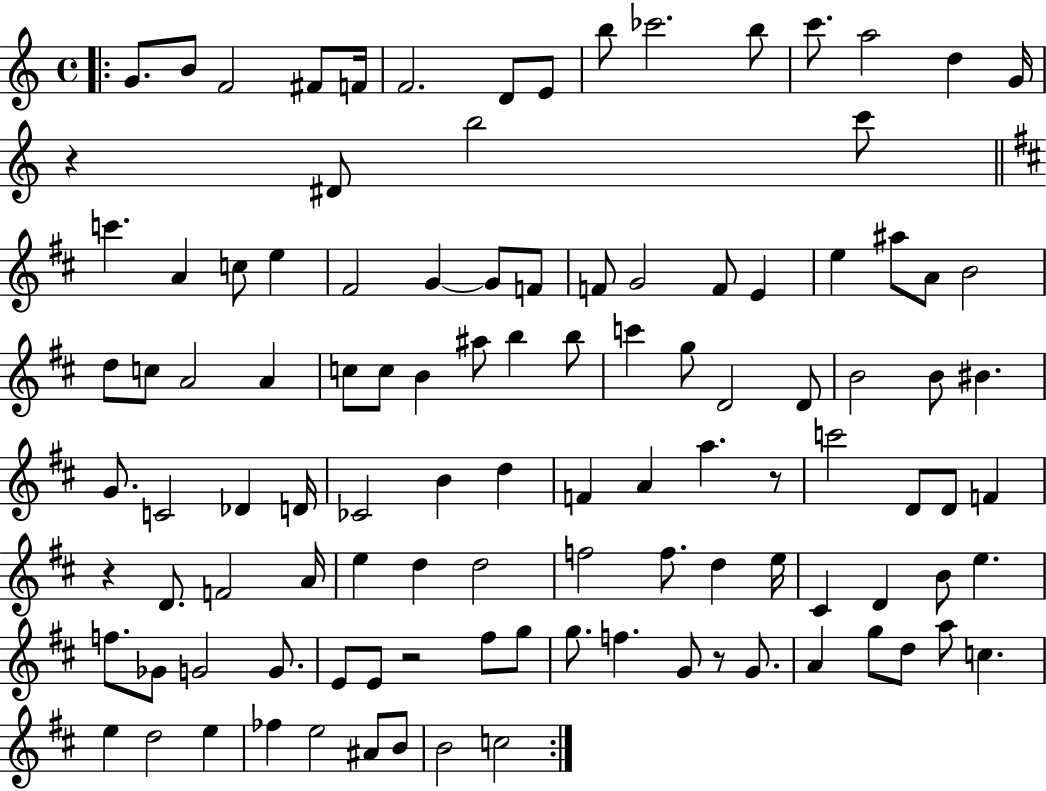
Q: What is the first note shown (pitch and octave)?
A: G4